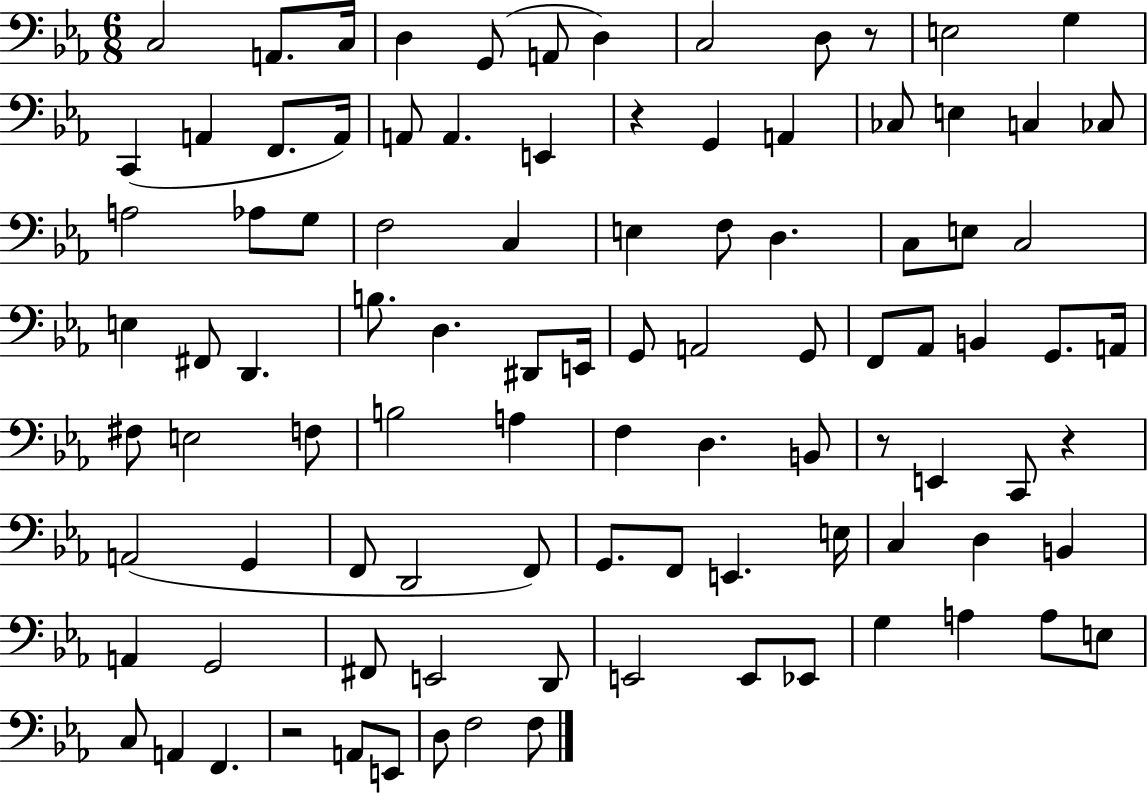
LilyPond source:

{
  \clef bass
  \numericTimeSignature
  \time 6/8
  \key ees \major
  c2 a,8. c16 | d4 g,8( a,8 d4) | c2 d8 r8 | e2 g4 | \break c,4( a,4 f,8. a,16) | a,8 a,4. e,4 | r4 g,4 a,4 | ces8 e4 c4 ces8 | \break a2 aes8 g8 | f2 c4 | e4 f8 d4. | c8 e8 c2 | \break e4 fis,8 d,4. | b8. d4. dis,8 e,16 | g,8 a,2 g,8 | f,8 aes,8 b,4 g,8. a,16 | \break fis8 e2 f8 | b2 a4 | f4 d4. b,8 | r8 e,4 c,8 r4 | \break a,2( g,4 | f,8 d,2 f,8) | g,8. f,8 e,4. e16 | c4 d4 b,4 | \break a,4 g,2 | fis,8 e,2 d,8 | e,2 e,8 ees,8 | g4 a4 a8 e8 | \break c8 a,4 f,4. | r2 a,8 e,8 | d8 f2 f8 | \bar "|."
}